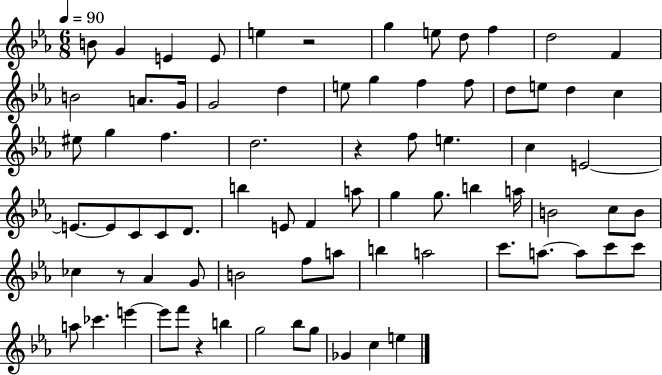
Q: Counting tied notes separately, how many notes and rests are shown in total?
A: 77